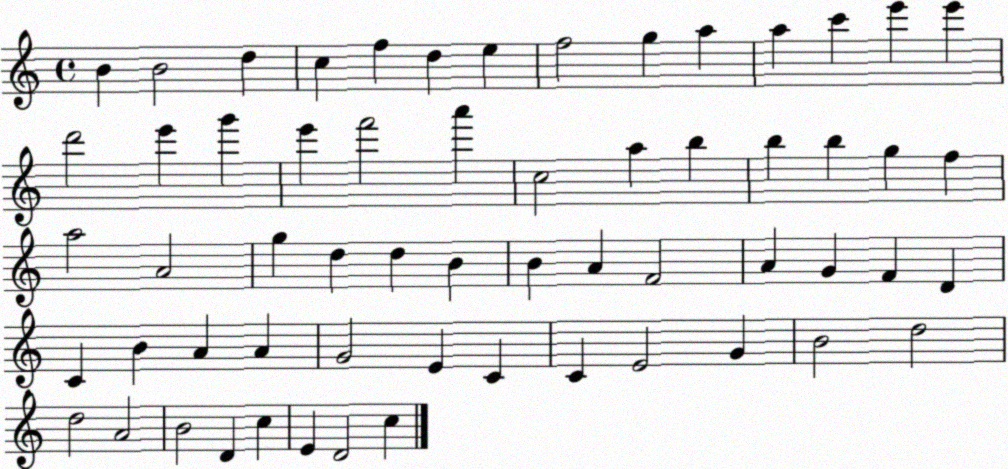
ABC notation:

X:1
T:
M:C
L:1/8
K:C
B2 B4 d2 | c2 f2 d2 e2 | f4 g2 a2 | a2 c'2 e'2 e'2 |
d'4 e'2 g'2 | e'2 f'4 a'2 | c4 a2 b2 | b2 b2 g2 f2 |
a4 A4 | g2 d2 d2 B2 | B2 A2 F4 | A2 G2 F2 D2 |
C2 B2 A2 A2 | G4 E2 C2 | C2 E4 G2 | B4 d4 |
d4 A4 | B4 D2 c2 | E2 D4 c2 |]